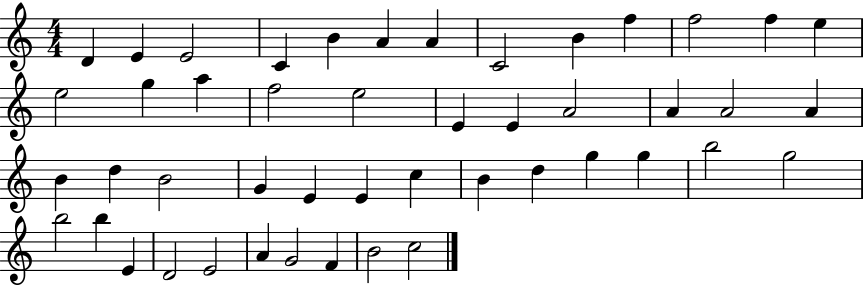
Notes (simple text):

D4/q E4/q E4/h C4/q B4/q A4/q A4/q C4/h B4/q F5/q F5/h F5/q E5/q E5/h G5/q A5/q F5/h E5/h E4/q E4/q A4/h A4/q A4/h A4/q B4/q D5/q B4/h G4/q E4/q E4/q C5/q B4/q D5/q G5/q G5/q B5/h G5/h B5/h B5/q E4/q D4/h E4/h A4/q G4/h F4/q B4/h C5/h